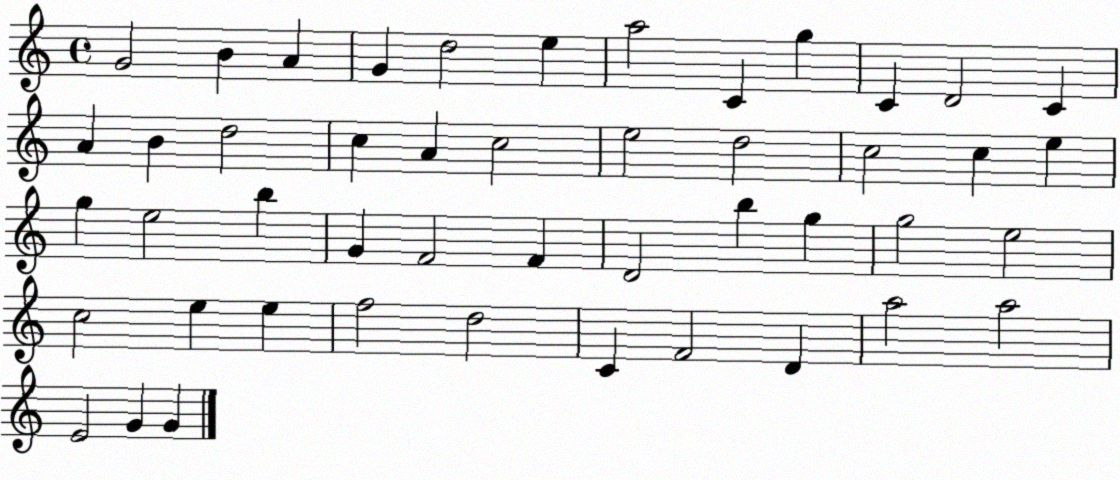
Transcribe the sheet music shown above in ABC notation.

X:1
T:
M:C
L:1/8
K:C
G4 B2 A2 | G2 d4 e2 | a4 C2 g2 | C2 D4 C2 |
A2 B2 d4 | c2 A2 c4 | e4 d4 | c4 c2 e2 |
g2 e4 b2 | G2 F4 F2 | D4 b2 g2 | g4 e4 |
c4 e2 e2 | f4 d4 | C2 F4 D2 | a4 a4 |
E4 G2 G2 |]